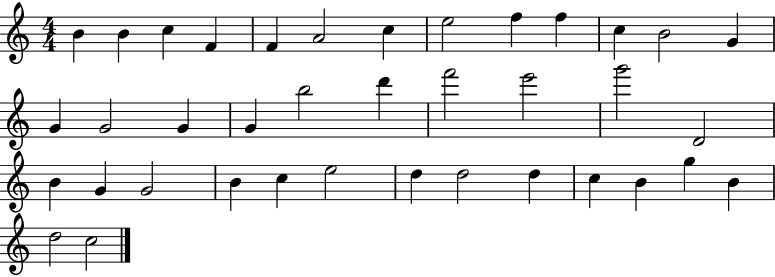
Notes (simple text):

B4/q B4/q C5/q F4/q F4/q A4/h C5/q E5/h F5/q F5/q C5/q B4/h G4/q G4/q G4/h G4/q G4/q B5/h D6/q F6/h E6/h G6/h D4/h B4/q G4/q G4/h B4/q C5/q E5/h D5/q D5/h D5/q C5/q B4/q G5/q B4/q D5/h C5/h